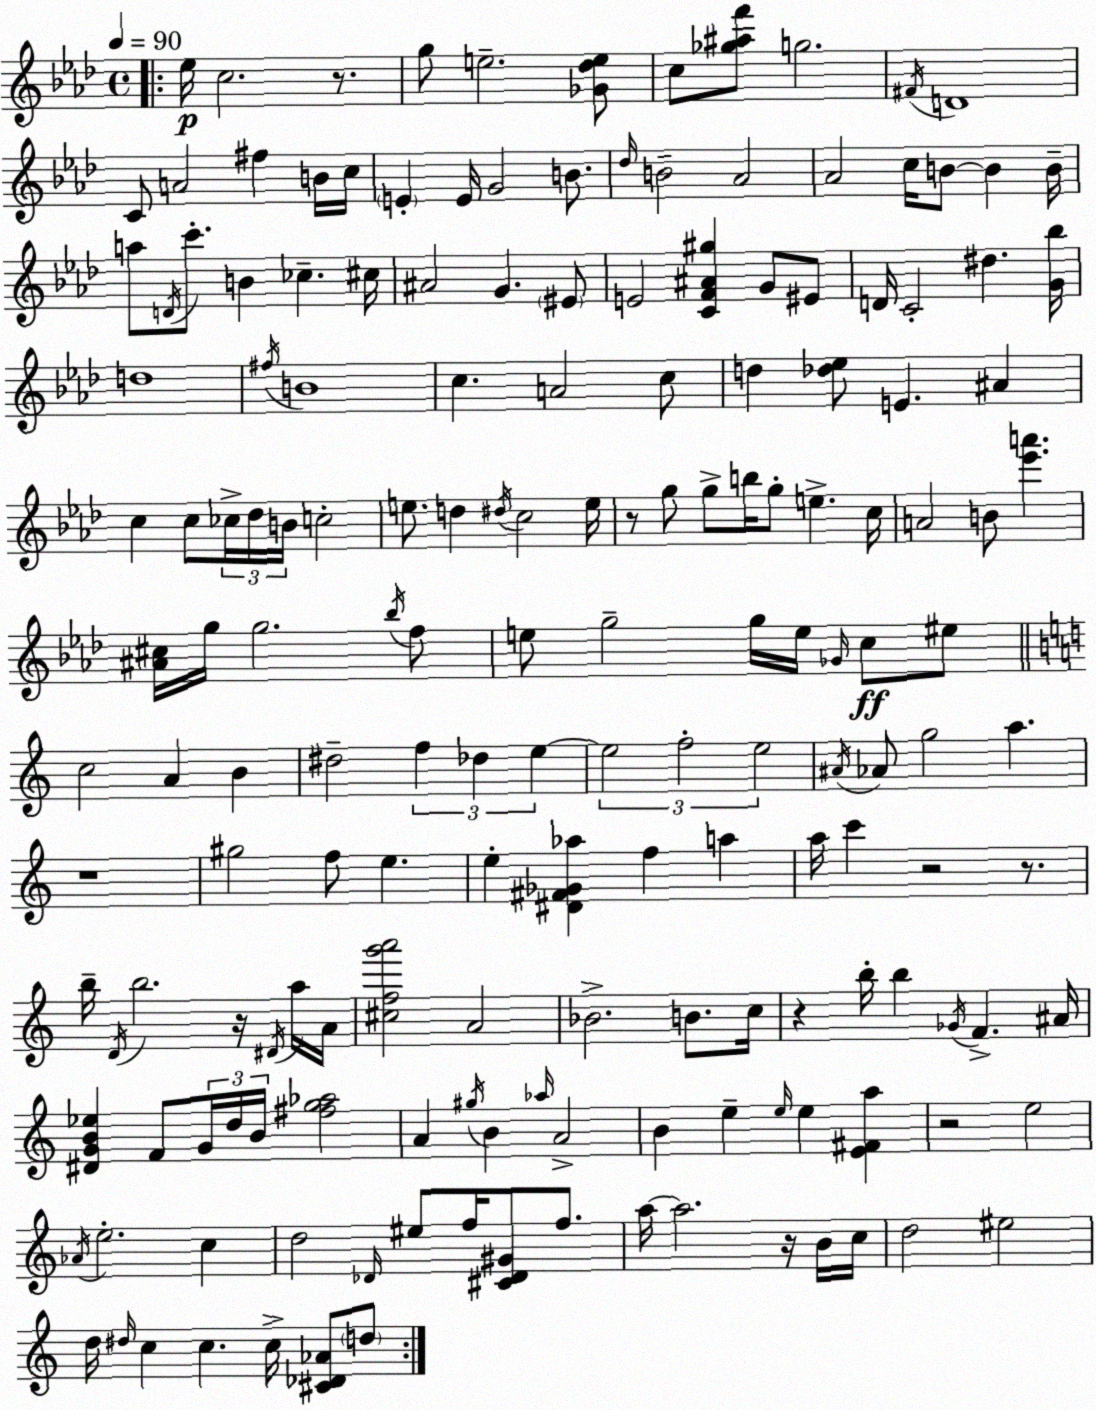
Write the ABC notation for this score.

X:1
T:
M:C
L:1/8
Q:1/4=90
K:Ab
|: !p!e/2 c6 z3/2 | g !tenuto!=e6 [_Gd=e] | c [_g^af'] =g6 | {/^F/2} =D8 |
C =A4 ^f2 =B/2 c/2 | .=E2 =E/2 G4 =B3/2 | {d/2} !tenuto!=B4 A4 | A4 c/2 =B- =B2 !tenuto!=B/2 |
=a {/=D/2} .c'3/2 =B2 !tenuto!_c3 ^c/2 | ^A4 G3 ^E | =E4 [CF^A^g]2 =G ^E | =D/2 .C4 ^d3 [Gb]/2 |
=d8 | {/^f/2} =B8 | c3 =A4 c | =d2 [_de] =E3 ^A2 |
c2 c (3!accent!_c/2 d/2 =B/2 .=c4 | =e3/2 =d2 {/^d/2} c4 =e/2 | z g !accent!g =b/2 .g !accent!=e3 c/2 | =A4 =B [e'=a']3 |
[^A^c]/2 g/2 g6 {/b/2} f | =e !tenuto!g4 g/2 =e/2 {_G/2} !ff!c ^e ||
K:C
c4 A2 B2 | !tenuto!^d4 (3f2 _d2 e2- | (3e4 .f4 e4 | {/^A/2} _A g4 =a3 |
z8 | ^g4 f e3 | .e2 [^D^F_G_a]2 =f2 =a2 | a/2 c'2 z4 z3/2 |
!tenuto!b/2 {/D/2} b6 z/2 {/^D/2} a/2 A/2 | [^cfg'a']4 A4 | !accent!_B6 =B3/2 c/2 | z2 .b/2 b2 {/_G/2} !accent!F3 ^A/2 |
[^DGB_e]2 F (3G/2 =d/2 B/2 [^fg_a]4 | A2 {/^g/2} B2 {_a/2} !accent!=A4 | B2 !tenuto!e2 {e/2} e2 [E^Fa]2 | z4 e4 |
{/_A/2} .e6 c2 | d4 {_D/2} ^e f/2 [^C_D^G] f3/2 | a/2- a6 z/2 B/2 c/2 | d4 ^e4 |
d/2 {^d/2} c2 c3 !accent!c/2 [^C_D_A] =d :|